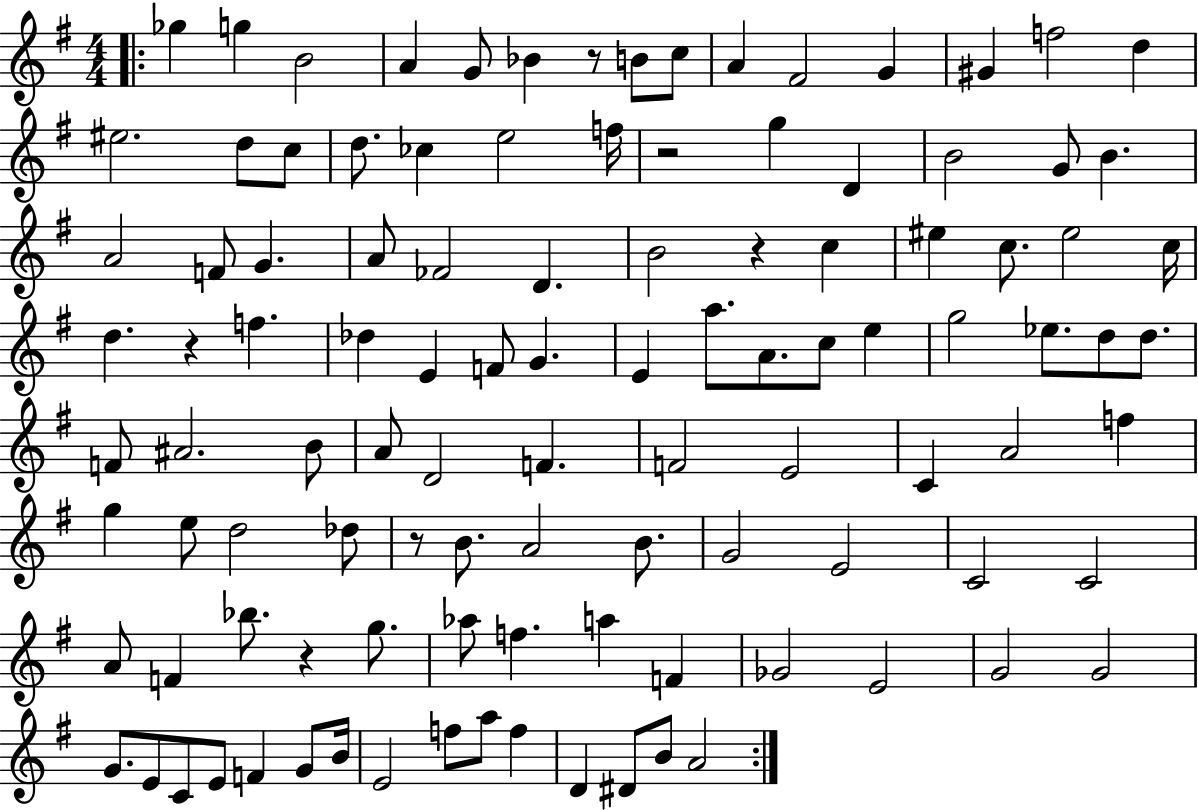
{
  \clef treble
  \numericTimeSignature
  \time 4/4
  \key g \major
  \repeat volta 2 { \bar ".|:" ges''4 g''4 b'2 | a'4 g'8 bes'4 r8 b'8 c''8 | a'4 fis'2 g'4 | gis'4 f''2 d''4 | \break eis''2. d''8 c''8 | d''8. ces''4 e''2 f''16 | r2 g''4 d'4 | b'2 g'8 b'4. | \break a'2 f'8 g'4. | a'8 fes'2 d'4. | b'2 r4 c''4 | eis''4 c''8. eis''2 c''16 | \break d''4. r4 f''4. | des''4 e'4 f'8 g'4. | e'4 a''8. a'8. c''8 e''4 | g''2 ees''8. d''8 d''8. | \break f'8 ais'2. b'8 | a'8 d'2 f'4. | f'2 e'2 | c'4 a'2 f''4 | \break g''4 e''8 d''2 des''8 | r8 b'8. a'2 b'8. | g'2 e'2 | c'2 c'2 | \break a'8 f'4 bes''8. r4 g''8. | aes''8 f''4. a''4 f'4 | ges'2 e'2 | g'2 g'2 | \break g'8. e'8 c'8 e'8 f'4 g'8 b'16 | e'2 f''8 a''8 f''4 | d'4 dis'8 b'8 a'2 | }
}